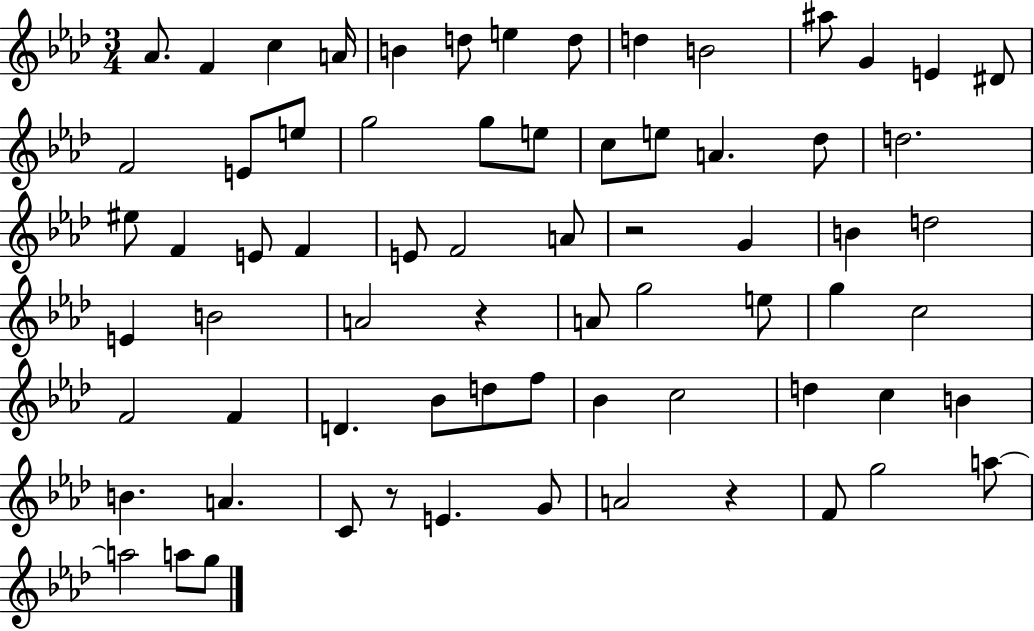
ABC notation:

X:1
T:
M:3/4
L:1/8
K:Ab
A3/2 F2 c2 =A/2 | =B2 =d =e2 =d | =d2 =B4 | ^a G2 =E2 ^D |
F4 =E =e | g4 g =e | c =e =A3 d | =d6 |
^e F2 =E F2 | =E F4 =A | z4 G2 | =B2 =d4 |
=E2 =B4 | =A4 z2 | =A g4 =e | g2 c4 |
F4 F2 | =D3 B =d f | B2 c4 | =d2 c2 =B2 |
=B3 =A3 | C z =E3 G | =A4 z2 | F g4 =a- |
=a4 =a g |]